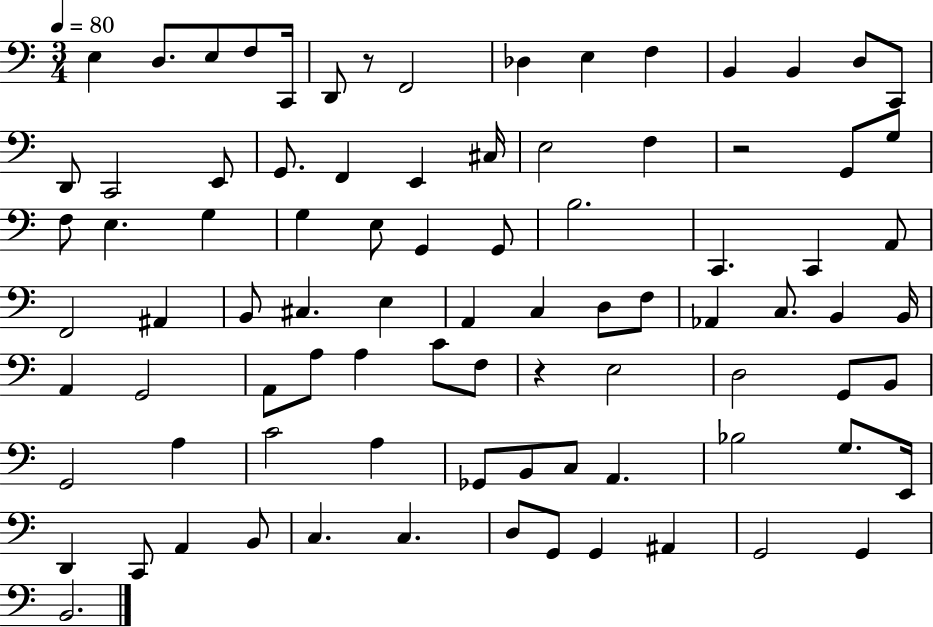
{
  \clef bass
  \numericTimeSignature
  \time 3/4
  \key c \major
  \tempo 4 = 80
  e4 d8. e8 f8 c,16 | d,8 r8 f,2 | des4 e4 f4 | b,4 b,4 d8 c,8 | \break d,8 c,2 e,8 | g,8. f,4 e,4 cis16 | e2 f4 | r2 g,8 g8 | \break f8 e4. g4 | g4 e8 g,4 g,8 | b2. | c,4. c,4 a,8 | \break f,2 ais,4 | b,8 cis4. e4 | a,4 c4 d8 f8 | aes,4 c8. b,4 b,16 | \break a,4 g,2 | a,8 a8 a4 c'8 f8 | r4 e2 | d2 g,8 b,8 | \break g,2 a4 | c'2 a4 | ges,8 b,8 c8 a,4. | bes2 g8. e,16 | \break d,4 c,8 a,4 b,8 | c4. c4. | d8 g,8 g,4 ais,4 | g,2 g,4 | \break b,2. | \bar "|."
}